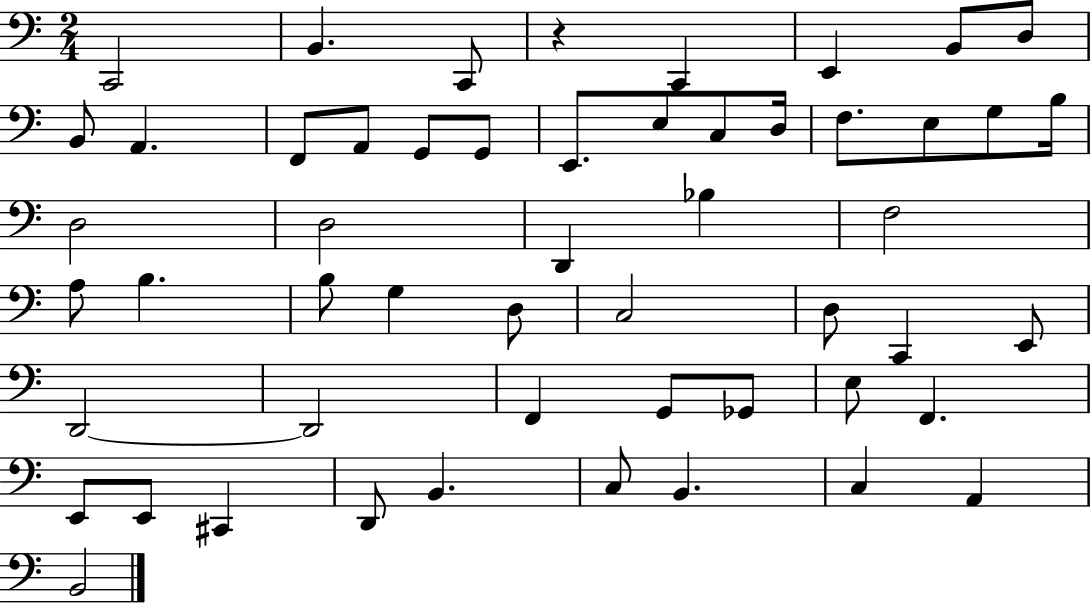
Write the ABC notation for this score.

X:1
T:
M:2/4
L:1/8
K:C clef=bass
C,,4 | B,,3 C,, | z2 C,,2 | E,,2 B,, D, |
B,, A,,3 | F,, A,, G,, G,, | E,,3/2 E, C, D,/2 | F,3/2 E, G, B,/2 |
D,4 | D,4 | D,,2 _B,2 | F,4 |
A, B,3 | B, G,2 D, | C,4 | D, C,,2 E,, |
D,,4- | D,,4 | F,,2 G,, _G,, | E, F,,3 |
E,, E,, ^C,,2 | D,, B,,3 | C, B,,3 | C,2 A,,2 |
B,,4 |]